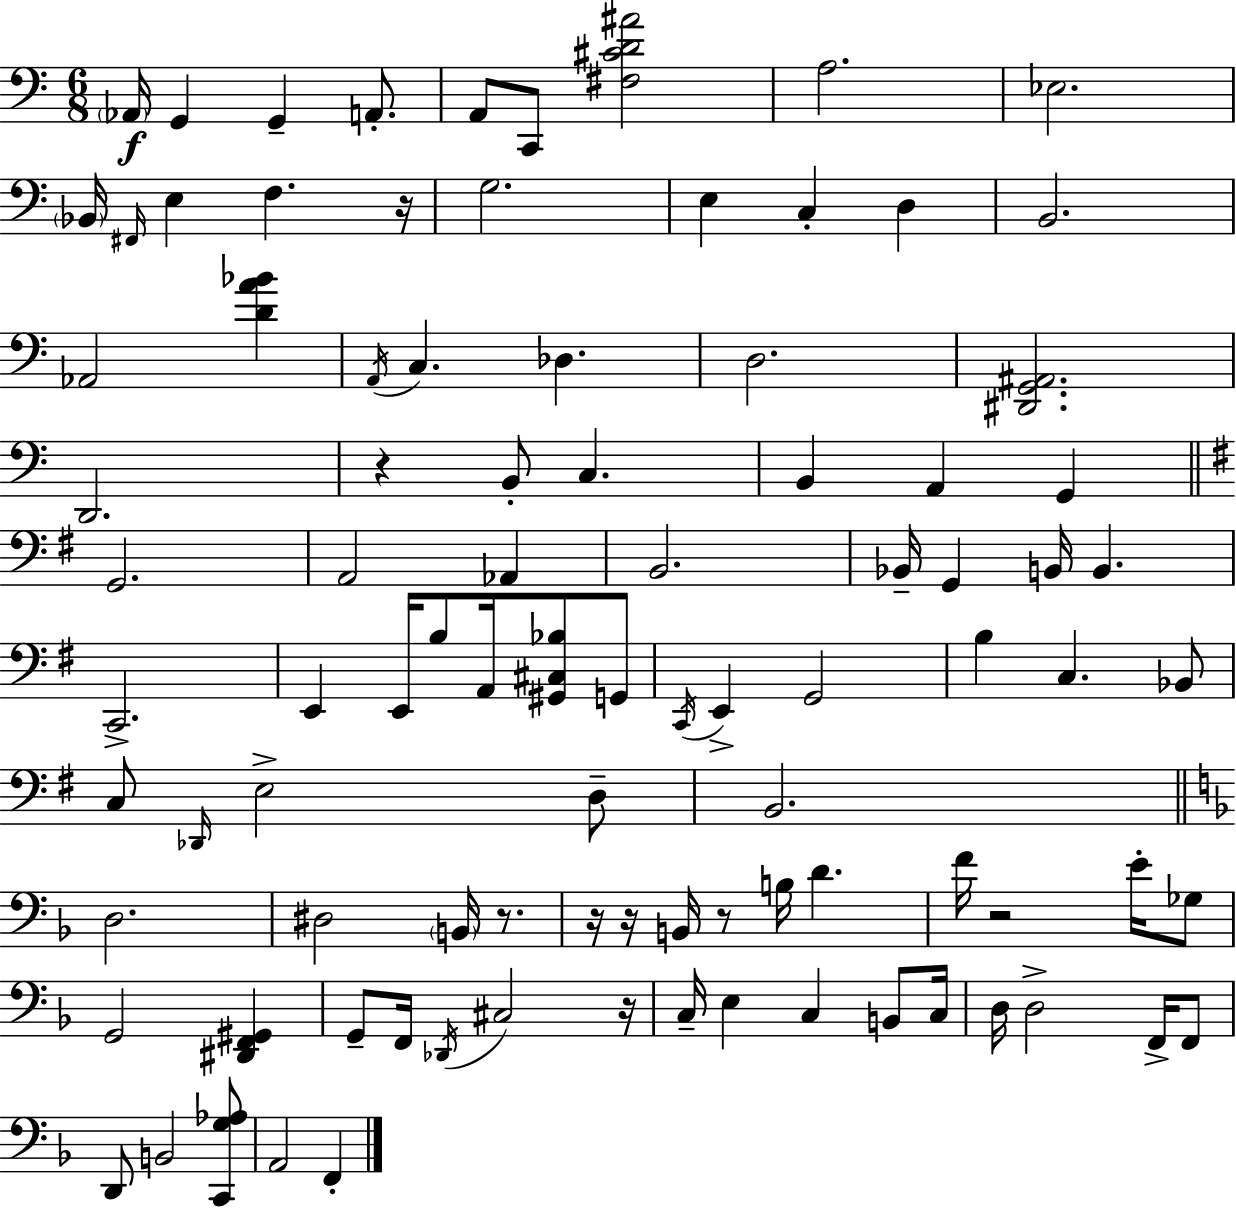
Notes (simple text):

Ab2/s G2/q G2/q A2/e. A2/e C2/e [F#3,C#4,D4,A#4]/h A3/h. Eb3/h. Bb2/s {F#2/s} E3/q F3/q. R/s G3/h. E3/q C3/q D3/q B2/h. Ab2/h [D4,A4,Bb4]/q {A2/s} C3/q. Db3/q. D3/h. [D#2,G2,A#2]/h. D2/h. R/q B2/e C3/q. B2/q A2/q G2/q G2/h. A2/h Ab2/q B2/h. Bb2/s G2/q B2/s B2/q. C2/h. E2/q E2/s B3/e A2/s [G#2,C#3,Bb3]/e G2/e {C2/s} E2/q G2/h B3/q C3/q. Bb2/e C3/e {Db2/s} E3/h D3/e B2/h. D3/h. D#3/h B2/s R/e. R/s R/s B2/s R/e B3/s D4/q. F4/s R/h E4/s Gb3/e G2/h [D#2,F2,G#2]/q G2/e F2/s {Db2/s} C#3/h R/s C3/s E3/q C3/q B2/e C3/s D3/s D3/h F2/s F2/e D2/e B2/h [C2,G3,Ab3]/e A2/h F2/q